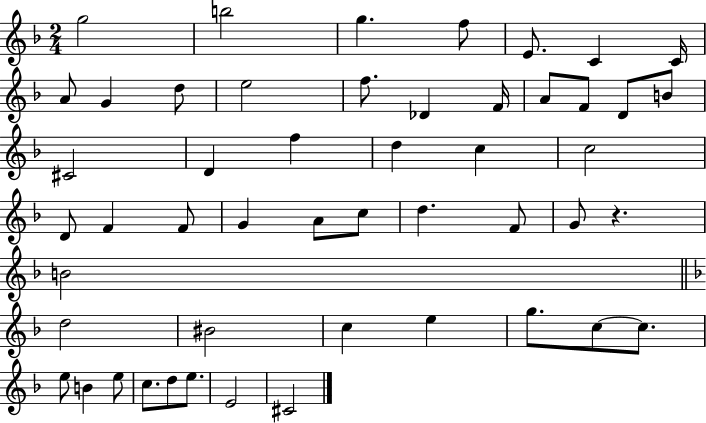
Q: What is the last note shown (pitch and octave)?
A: C#4